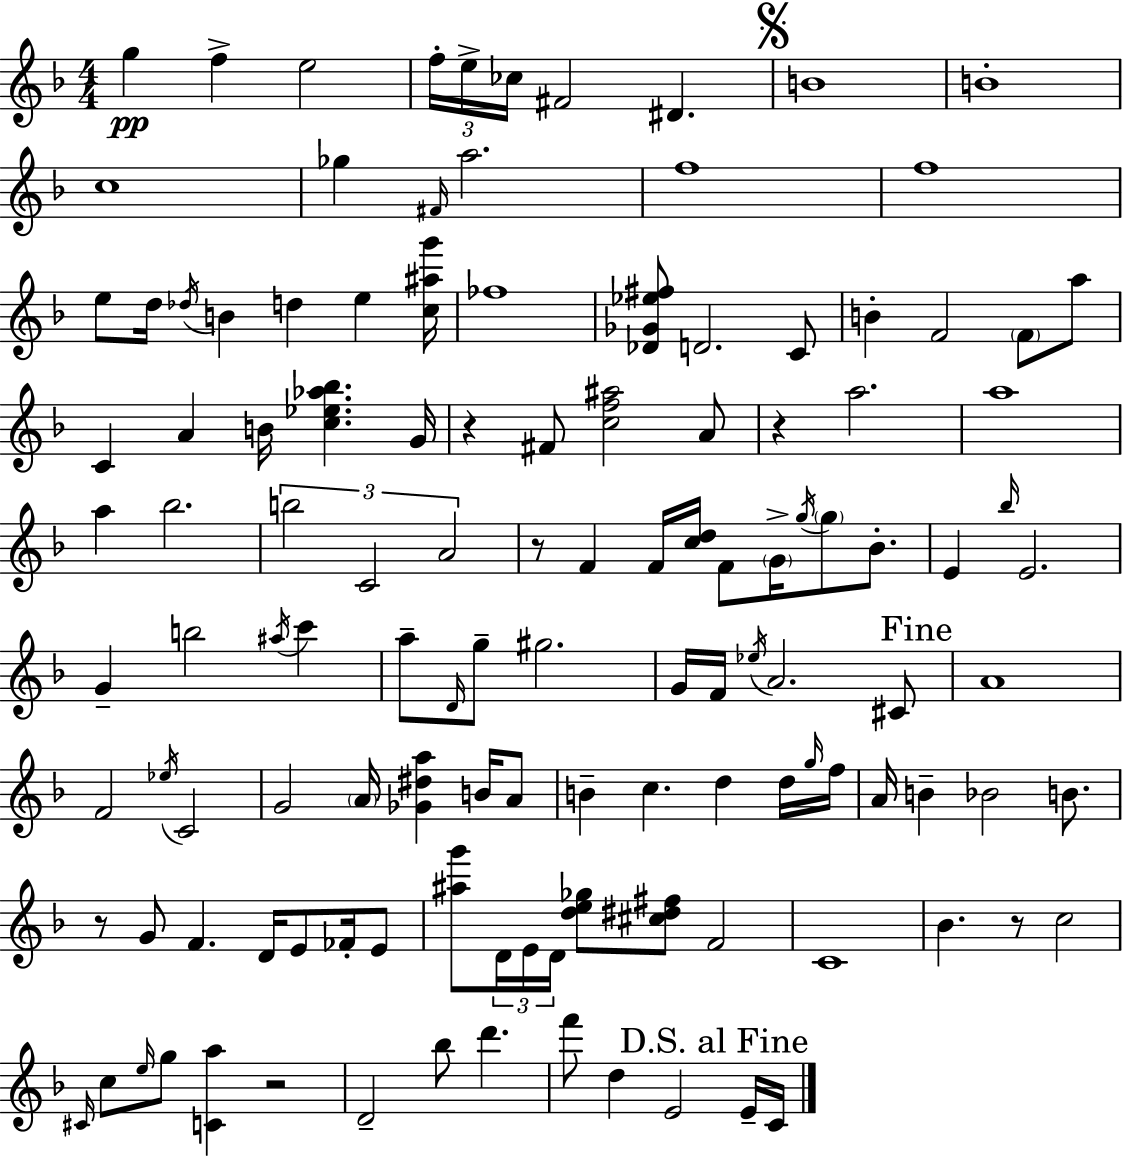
G5/q F5/q E5/h 3(F5/s E5/s Cb5/s) F#4/h D#4/q. B4/w B4/w C5/w Gb5/q {F#4/s} A5/h. F5/w F5/w E5/e D5/s {Db5/s} B4/q D5/q E5/q [C5,A#5,G6]/s Fb5/w [Db4,Gb4,Eb5,F#5]/e D4/h. C4/e B4/q F4/h F4/e A5/e C4/q A4/q B4/s [C5,Eb5,Ab5,Bb5]/q. G4/s R/q F#4/e [C5,F5,A#5]/h A4/e R/q A5/h. A5/w A5/q Bb5/h. 3(B5/h C4/h A4/h) R/e F4/q F4/s [C5,D5]/s F4/e G4/s {G5/s} G5/e Bb4/e. E4/q {Bb5/s} E4/h. G4/q B5/h {A#5/s} C6/q A5/e {D4/s} G5/e G#5/h. G4/s F4/s {Eb5/s} A4/h. C#4/e A4/w F4/h {Eb5/s} C4/h G4/h A4/s [Gb4,D#5,A5]/q B4/s A4/e B4/q C5/q. D5/q D5/s {G5/s} F5/s A4/s B4/q Bb4/h B4/e. R/e G4/e F4/q. D4/s E4/e Fb4/s E4/e [A#5,G6]/e 3(D4/s E4/s D4/s) [D5,E5,Gb5]/e [C#5,D#5,F#5]/e F4/h C4/w Bb4/q. R/e C5/h {C#4/s} C5/e {E5/s} G5/e [C4,A5]/q R/h D4/h Bb5/e D6/q. F6/e D5/q E4/h E4/s C4/s